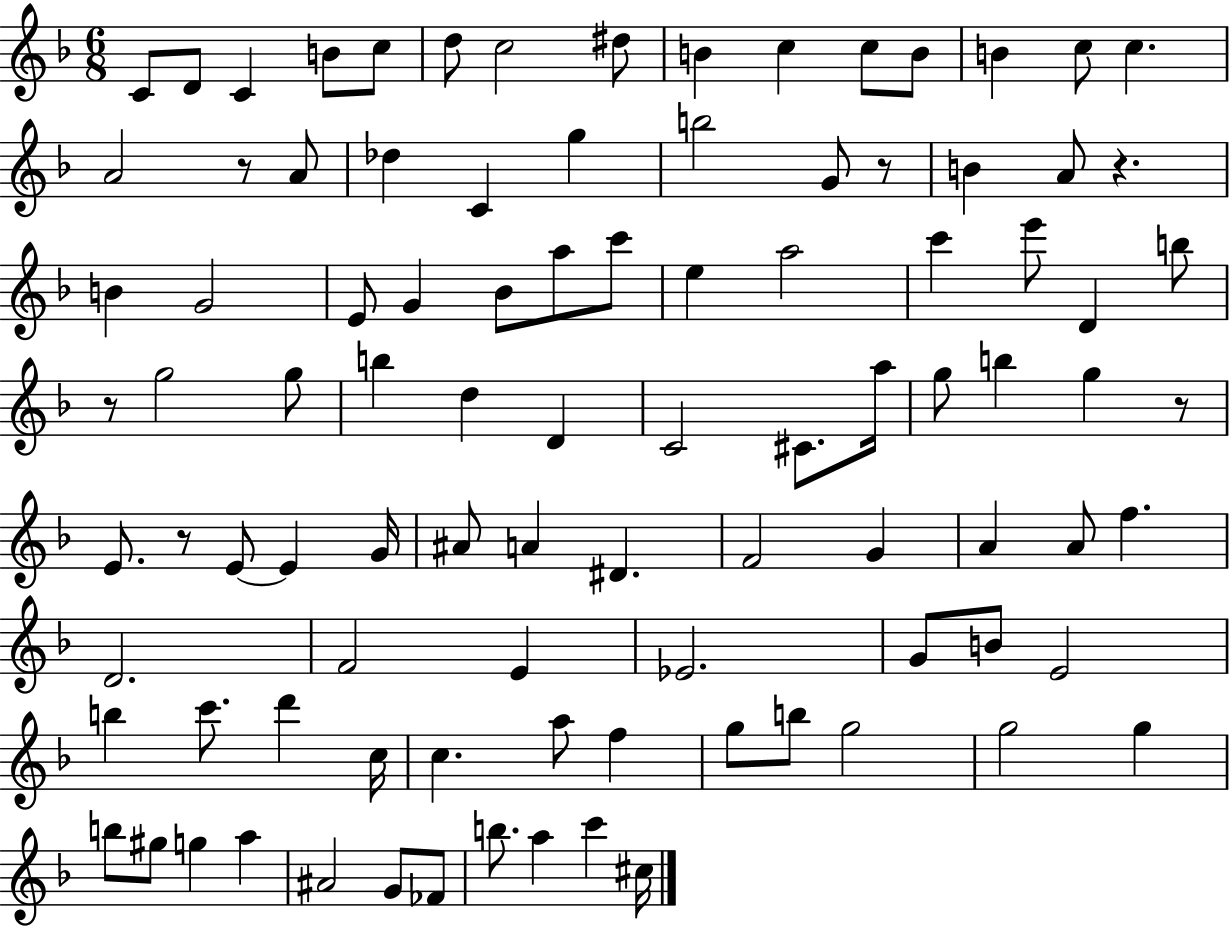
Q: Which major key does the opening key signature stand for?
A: F major